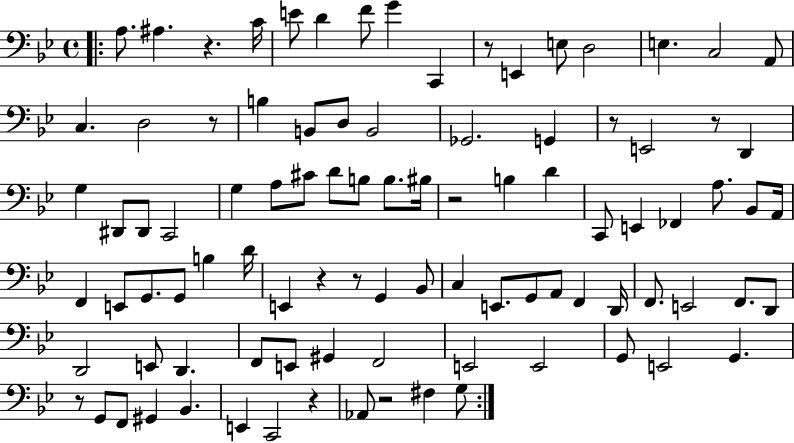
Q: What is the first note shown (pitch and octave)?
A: A3